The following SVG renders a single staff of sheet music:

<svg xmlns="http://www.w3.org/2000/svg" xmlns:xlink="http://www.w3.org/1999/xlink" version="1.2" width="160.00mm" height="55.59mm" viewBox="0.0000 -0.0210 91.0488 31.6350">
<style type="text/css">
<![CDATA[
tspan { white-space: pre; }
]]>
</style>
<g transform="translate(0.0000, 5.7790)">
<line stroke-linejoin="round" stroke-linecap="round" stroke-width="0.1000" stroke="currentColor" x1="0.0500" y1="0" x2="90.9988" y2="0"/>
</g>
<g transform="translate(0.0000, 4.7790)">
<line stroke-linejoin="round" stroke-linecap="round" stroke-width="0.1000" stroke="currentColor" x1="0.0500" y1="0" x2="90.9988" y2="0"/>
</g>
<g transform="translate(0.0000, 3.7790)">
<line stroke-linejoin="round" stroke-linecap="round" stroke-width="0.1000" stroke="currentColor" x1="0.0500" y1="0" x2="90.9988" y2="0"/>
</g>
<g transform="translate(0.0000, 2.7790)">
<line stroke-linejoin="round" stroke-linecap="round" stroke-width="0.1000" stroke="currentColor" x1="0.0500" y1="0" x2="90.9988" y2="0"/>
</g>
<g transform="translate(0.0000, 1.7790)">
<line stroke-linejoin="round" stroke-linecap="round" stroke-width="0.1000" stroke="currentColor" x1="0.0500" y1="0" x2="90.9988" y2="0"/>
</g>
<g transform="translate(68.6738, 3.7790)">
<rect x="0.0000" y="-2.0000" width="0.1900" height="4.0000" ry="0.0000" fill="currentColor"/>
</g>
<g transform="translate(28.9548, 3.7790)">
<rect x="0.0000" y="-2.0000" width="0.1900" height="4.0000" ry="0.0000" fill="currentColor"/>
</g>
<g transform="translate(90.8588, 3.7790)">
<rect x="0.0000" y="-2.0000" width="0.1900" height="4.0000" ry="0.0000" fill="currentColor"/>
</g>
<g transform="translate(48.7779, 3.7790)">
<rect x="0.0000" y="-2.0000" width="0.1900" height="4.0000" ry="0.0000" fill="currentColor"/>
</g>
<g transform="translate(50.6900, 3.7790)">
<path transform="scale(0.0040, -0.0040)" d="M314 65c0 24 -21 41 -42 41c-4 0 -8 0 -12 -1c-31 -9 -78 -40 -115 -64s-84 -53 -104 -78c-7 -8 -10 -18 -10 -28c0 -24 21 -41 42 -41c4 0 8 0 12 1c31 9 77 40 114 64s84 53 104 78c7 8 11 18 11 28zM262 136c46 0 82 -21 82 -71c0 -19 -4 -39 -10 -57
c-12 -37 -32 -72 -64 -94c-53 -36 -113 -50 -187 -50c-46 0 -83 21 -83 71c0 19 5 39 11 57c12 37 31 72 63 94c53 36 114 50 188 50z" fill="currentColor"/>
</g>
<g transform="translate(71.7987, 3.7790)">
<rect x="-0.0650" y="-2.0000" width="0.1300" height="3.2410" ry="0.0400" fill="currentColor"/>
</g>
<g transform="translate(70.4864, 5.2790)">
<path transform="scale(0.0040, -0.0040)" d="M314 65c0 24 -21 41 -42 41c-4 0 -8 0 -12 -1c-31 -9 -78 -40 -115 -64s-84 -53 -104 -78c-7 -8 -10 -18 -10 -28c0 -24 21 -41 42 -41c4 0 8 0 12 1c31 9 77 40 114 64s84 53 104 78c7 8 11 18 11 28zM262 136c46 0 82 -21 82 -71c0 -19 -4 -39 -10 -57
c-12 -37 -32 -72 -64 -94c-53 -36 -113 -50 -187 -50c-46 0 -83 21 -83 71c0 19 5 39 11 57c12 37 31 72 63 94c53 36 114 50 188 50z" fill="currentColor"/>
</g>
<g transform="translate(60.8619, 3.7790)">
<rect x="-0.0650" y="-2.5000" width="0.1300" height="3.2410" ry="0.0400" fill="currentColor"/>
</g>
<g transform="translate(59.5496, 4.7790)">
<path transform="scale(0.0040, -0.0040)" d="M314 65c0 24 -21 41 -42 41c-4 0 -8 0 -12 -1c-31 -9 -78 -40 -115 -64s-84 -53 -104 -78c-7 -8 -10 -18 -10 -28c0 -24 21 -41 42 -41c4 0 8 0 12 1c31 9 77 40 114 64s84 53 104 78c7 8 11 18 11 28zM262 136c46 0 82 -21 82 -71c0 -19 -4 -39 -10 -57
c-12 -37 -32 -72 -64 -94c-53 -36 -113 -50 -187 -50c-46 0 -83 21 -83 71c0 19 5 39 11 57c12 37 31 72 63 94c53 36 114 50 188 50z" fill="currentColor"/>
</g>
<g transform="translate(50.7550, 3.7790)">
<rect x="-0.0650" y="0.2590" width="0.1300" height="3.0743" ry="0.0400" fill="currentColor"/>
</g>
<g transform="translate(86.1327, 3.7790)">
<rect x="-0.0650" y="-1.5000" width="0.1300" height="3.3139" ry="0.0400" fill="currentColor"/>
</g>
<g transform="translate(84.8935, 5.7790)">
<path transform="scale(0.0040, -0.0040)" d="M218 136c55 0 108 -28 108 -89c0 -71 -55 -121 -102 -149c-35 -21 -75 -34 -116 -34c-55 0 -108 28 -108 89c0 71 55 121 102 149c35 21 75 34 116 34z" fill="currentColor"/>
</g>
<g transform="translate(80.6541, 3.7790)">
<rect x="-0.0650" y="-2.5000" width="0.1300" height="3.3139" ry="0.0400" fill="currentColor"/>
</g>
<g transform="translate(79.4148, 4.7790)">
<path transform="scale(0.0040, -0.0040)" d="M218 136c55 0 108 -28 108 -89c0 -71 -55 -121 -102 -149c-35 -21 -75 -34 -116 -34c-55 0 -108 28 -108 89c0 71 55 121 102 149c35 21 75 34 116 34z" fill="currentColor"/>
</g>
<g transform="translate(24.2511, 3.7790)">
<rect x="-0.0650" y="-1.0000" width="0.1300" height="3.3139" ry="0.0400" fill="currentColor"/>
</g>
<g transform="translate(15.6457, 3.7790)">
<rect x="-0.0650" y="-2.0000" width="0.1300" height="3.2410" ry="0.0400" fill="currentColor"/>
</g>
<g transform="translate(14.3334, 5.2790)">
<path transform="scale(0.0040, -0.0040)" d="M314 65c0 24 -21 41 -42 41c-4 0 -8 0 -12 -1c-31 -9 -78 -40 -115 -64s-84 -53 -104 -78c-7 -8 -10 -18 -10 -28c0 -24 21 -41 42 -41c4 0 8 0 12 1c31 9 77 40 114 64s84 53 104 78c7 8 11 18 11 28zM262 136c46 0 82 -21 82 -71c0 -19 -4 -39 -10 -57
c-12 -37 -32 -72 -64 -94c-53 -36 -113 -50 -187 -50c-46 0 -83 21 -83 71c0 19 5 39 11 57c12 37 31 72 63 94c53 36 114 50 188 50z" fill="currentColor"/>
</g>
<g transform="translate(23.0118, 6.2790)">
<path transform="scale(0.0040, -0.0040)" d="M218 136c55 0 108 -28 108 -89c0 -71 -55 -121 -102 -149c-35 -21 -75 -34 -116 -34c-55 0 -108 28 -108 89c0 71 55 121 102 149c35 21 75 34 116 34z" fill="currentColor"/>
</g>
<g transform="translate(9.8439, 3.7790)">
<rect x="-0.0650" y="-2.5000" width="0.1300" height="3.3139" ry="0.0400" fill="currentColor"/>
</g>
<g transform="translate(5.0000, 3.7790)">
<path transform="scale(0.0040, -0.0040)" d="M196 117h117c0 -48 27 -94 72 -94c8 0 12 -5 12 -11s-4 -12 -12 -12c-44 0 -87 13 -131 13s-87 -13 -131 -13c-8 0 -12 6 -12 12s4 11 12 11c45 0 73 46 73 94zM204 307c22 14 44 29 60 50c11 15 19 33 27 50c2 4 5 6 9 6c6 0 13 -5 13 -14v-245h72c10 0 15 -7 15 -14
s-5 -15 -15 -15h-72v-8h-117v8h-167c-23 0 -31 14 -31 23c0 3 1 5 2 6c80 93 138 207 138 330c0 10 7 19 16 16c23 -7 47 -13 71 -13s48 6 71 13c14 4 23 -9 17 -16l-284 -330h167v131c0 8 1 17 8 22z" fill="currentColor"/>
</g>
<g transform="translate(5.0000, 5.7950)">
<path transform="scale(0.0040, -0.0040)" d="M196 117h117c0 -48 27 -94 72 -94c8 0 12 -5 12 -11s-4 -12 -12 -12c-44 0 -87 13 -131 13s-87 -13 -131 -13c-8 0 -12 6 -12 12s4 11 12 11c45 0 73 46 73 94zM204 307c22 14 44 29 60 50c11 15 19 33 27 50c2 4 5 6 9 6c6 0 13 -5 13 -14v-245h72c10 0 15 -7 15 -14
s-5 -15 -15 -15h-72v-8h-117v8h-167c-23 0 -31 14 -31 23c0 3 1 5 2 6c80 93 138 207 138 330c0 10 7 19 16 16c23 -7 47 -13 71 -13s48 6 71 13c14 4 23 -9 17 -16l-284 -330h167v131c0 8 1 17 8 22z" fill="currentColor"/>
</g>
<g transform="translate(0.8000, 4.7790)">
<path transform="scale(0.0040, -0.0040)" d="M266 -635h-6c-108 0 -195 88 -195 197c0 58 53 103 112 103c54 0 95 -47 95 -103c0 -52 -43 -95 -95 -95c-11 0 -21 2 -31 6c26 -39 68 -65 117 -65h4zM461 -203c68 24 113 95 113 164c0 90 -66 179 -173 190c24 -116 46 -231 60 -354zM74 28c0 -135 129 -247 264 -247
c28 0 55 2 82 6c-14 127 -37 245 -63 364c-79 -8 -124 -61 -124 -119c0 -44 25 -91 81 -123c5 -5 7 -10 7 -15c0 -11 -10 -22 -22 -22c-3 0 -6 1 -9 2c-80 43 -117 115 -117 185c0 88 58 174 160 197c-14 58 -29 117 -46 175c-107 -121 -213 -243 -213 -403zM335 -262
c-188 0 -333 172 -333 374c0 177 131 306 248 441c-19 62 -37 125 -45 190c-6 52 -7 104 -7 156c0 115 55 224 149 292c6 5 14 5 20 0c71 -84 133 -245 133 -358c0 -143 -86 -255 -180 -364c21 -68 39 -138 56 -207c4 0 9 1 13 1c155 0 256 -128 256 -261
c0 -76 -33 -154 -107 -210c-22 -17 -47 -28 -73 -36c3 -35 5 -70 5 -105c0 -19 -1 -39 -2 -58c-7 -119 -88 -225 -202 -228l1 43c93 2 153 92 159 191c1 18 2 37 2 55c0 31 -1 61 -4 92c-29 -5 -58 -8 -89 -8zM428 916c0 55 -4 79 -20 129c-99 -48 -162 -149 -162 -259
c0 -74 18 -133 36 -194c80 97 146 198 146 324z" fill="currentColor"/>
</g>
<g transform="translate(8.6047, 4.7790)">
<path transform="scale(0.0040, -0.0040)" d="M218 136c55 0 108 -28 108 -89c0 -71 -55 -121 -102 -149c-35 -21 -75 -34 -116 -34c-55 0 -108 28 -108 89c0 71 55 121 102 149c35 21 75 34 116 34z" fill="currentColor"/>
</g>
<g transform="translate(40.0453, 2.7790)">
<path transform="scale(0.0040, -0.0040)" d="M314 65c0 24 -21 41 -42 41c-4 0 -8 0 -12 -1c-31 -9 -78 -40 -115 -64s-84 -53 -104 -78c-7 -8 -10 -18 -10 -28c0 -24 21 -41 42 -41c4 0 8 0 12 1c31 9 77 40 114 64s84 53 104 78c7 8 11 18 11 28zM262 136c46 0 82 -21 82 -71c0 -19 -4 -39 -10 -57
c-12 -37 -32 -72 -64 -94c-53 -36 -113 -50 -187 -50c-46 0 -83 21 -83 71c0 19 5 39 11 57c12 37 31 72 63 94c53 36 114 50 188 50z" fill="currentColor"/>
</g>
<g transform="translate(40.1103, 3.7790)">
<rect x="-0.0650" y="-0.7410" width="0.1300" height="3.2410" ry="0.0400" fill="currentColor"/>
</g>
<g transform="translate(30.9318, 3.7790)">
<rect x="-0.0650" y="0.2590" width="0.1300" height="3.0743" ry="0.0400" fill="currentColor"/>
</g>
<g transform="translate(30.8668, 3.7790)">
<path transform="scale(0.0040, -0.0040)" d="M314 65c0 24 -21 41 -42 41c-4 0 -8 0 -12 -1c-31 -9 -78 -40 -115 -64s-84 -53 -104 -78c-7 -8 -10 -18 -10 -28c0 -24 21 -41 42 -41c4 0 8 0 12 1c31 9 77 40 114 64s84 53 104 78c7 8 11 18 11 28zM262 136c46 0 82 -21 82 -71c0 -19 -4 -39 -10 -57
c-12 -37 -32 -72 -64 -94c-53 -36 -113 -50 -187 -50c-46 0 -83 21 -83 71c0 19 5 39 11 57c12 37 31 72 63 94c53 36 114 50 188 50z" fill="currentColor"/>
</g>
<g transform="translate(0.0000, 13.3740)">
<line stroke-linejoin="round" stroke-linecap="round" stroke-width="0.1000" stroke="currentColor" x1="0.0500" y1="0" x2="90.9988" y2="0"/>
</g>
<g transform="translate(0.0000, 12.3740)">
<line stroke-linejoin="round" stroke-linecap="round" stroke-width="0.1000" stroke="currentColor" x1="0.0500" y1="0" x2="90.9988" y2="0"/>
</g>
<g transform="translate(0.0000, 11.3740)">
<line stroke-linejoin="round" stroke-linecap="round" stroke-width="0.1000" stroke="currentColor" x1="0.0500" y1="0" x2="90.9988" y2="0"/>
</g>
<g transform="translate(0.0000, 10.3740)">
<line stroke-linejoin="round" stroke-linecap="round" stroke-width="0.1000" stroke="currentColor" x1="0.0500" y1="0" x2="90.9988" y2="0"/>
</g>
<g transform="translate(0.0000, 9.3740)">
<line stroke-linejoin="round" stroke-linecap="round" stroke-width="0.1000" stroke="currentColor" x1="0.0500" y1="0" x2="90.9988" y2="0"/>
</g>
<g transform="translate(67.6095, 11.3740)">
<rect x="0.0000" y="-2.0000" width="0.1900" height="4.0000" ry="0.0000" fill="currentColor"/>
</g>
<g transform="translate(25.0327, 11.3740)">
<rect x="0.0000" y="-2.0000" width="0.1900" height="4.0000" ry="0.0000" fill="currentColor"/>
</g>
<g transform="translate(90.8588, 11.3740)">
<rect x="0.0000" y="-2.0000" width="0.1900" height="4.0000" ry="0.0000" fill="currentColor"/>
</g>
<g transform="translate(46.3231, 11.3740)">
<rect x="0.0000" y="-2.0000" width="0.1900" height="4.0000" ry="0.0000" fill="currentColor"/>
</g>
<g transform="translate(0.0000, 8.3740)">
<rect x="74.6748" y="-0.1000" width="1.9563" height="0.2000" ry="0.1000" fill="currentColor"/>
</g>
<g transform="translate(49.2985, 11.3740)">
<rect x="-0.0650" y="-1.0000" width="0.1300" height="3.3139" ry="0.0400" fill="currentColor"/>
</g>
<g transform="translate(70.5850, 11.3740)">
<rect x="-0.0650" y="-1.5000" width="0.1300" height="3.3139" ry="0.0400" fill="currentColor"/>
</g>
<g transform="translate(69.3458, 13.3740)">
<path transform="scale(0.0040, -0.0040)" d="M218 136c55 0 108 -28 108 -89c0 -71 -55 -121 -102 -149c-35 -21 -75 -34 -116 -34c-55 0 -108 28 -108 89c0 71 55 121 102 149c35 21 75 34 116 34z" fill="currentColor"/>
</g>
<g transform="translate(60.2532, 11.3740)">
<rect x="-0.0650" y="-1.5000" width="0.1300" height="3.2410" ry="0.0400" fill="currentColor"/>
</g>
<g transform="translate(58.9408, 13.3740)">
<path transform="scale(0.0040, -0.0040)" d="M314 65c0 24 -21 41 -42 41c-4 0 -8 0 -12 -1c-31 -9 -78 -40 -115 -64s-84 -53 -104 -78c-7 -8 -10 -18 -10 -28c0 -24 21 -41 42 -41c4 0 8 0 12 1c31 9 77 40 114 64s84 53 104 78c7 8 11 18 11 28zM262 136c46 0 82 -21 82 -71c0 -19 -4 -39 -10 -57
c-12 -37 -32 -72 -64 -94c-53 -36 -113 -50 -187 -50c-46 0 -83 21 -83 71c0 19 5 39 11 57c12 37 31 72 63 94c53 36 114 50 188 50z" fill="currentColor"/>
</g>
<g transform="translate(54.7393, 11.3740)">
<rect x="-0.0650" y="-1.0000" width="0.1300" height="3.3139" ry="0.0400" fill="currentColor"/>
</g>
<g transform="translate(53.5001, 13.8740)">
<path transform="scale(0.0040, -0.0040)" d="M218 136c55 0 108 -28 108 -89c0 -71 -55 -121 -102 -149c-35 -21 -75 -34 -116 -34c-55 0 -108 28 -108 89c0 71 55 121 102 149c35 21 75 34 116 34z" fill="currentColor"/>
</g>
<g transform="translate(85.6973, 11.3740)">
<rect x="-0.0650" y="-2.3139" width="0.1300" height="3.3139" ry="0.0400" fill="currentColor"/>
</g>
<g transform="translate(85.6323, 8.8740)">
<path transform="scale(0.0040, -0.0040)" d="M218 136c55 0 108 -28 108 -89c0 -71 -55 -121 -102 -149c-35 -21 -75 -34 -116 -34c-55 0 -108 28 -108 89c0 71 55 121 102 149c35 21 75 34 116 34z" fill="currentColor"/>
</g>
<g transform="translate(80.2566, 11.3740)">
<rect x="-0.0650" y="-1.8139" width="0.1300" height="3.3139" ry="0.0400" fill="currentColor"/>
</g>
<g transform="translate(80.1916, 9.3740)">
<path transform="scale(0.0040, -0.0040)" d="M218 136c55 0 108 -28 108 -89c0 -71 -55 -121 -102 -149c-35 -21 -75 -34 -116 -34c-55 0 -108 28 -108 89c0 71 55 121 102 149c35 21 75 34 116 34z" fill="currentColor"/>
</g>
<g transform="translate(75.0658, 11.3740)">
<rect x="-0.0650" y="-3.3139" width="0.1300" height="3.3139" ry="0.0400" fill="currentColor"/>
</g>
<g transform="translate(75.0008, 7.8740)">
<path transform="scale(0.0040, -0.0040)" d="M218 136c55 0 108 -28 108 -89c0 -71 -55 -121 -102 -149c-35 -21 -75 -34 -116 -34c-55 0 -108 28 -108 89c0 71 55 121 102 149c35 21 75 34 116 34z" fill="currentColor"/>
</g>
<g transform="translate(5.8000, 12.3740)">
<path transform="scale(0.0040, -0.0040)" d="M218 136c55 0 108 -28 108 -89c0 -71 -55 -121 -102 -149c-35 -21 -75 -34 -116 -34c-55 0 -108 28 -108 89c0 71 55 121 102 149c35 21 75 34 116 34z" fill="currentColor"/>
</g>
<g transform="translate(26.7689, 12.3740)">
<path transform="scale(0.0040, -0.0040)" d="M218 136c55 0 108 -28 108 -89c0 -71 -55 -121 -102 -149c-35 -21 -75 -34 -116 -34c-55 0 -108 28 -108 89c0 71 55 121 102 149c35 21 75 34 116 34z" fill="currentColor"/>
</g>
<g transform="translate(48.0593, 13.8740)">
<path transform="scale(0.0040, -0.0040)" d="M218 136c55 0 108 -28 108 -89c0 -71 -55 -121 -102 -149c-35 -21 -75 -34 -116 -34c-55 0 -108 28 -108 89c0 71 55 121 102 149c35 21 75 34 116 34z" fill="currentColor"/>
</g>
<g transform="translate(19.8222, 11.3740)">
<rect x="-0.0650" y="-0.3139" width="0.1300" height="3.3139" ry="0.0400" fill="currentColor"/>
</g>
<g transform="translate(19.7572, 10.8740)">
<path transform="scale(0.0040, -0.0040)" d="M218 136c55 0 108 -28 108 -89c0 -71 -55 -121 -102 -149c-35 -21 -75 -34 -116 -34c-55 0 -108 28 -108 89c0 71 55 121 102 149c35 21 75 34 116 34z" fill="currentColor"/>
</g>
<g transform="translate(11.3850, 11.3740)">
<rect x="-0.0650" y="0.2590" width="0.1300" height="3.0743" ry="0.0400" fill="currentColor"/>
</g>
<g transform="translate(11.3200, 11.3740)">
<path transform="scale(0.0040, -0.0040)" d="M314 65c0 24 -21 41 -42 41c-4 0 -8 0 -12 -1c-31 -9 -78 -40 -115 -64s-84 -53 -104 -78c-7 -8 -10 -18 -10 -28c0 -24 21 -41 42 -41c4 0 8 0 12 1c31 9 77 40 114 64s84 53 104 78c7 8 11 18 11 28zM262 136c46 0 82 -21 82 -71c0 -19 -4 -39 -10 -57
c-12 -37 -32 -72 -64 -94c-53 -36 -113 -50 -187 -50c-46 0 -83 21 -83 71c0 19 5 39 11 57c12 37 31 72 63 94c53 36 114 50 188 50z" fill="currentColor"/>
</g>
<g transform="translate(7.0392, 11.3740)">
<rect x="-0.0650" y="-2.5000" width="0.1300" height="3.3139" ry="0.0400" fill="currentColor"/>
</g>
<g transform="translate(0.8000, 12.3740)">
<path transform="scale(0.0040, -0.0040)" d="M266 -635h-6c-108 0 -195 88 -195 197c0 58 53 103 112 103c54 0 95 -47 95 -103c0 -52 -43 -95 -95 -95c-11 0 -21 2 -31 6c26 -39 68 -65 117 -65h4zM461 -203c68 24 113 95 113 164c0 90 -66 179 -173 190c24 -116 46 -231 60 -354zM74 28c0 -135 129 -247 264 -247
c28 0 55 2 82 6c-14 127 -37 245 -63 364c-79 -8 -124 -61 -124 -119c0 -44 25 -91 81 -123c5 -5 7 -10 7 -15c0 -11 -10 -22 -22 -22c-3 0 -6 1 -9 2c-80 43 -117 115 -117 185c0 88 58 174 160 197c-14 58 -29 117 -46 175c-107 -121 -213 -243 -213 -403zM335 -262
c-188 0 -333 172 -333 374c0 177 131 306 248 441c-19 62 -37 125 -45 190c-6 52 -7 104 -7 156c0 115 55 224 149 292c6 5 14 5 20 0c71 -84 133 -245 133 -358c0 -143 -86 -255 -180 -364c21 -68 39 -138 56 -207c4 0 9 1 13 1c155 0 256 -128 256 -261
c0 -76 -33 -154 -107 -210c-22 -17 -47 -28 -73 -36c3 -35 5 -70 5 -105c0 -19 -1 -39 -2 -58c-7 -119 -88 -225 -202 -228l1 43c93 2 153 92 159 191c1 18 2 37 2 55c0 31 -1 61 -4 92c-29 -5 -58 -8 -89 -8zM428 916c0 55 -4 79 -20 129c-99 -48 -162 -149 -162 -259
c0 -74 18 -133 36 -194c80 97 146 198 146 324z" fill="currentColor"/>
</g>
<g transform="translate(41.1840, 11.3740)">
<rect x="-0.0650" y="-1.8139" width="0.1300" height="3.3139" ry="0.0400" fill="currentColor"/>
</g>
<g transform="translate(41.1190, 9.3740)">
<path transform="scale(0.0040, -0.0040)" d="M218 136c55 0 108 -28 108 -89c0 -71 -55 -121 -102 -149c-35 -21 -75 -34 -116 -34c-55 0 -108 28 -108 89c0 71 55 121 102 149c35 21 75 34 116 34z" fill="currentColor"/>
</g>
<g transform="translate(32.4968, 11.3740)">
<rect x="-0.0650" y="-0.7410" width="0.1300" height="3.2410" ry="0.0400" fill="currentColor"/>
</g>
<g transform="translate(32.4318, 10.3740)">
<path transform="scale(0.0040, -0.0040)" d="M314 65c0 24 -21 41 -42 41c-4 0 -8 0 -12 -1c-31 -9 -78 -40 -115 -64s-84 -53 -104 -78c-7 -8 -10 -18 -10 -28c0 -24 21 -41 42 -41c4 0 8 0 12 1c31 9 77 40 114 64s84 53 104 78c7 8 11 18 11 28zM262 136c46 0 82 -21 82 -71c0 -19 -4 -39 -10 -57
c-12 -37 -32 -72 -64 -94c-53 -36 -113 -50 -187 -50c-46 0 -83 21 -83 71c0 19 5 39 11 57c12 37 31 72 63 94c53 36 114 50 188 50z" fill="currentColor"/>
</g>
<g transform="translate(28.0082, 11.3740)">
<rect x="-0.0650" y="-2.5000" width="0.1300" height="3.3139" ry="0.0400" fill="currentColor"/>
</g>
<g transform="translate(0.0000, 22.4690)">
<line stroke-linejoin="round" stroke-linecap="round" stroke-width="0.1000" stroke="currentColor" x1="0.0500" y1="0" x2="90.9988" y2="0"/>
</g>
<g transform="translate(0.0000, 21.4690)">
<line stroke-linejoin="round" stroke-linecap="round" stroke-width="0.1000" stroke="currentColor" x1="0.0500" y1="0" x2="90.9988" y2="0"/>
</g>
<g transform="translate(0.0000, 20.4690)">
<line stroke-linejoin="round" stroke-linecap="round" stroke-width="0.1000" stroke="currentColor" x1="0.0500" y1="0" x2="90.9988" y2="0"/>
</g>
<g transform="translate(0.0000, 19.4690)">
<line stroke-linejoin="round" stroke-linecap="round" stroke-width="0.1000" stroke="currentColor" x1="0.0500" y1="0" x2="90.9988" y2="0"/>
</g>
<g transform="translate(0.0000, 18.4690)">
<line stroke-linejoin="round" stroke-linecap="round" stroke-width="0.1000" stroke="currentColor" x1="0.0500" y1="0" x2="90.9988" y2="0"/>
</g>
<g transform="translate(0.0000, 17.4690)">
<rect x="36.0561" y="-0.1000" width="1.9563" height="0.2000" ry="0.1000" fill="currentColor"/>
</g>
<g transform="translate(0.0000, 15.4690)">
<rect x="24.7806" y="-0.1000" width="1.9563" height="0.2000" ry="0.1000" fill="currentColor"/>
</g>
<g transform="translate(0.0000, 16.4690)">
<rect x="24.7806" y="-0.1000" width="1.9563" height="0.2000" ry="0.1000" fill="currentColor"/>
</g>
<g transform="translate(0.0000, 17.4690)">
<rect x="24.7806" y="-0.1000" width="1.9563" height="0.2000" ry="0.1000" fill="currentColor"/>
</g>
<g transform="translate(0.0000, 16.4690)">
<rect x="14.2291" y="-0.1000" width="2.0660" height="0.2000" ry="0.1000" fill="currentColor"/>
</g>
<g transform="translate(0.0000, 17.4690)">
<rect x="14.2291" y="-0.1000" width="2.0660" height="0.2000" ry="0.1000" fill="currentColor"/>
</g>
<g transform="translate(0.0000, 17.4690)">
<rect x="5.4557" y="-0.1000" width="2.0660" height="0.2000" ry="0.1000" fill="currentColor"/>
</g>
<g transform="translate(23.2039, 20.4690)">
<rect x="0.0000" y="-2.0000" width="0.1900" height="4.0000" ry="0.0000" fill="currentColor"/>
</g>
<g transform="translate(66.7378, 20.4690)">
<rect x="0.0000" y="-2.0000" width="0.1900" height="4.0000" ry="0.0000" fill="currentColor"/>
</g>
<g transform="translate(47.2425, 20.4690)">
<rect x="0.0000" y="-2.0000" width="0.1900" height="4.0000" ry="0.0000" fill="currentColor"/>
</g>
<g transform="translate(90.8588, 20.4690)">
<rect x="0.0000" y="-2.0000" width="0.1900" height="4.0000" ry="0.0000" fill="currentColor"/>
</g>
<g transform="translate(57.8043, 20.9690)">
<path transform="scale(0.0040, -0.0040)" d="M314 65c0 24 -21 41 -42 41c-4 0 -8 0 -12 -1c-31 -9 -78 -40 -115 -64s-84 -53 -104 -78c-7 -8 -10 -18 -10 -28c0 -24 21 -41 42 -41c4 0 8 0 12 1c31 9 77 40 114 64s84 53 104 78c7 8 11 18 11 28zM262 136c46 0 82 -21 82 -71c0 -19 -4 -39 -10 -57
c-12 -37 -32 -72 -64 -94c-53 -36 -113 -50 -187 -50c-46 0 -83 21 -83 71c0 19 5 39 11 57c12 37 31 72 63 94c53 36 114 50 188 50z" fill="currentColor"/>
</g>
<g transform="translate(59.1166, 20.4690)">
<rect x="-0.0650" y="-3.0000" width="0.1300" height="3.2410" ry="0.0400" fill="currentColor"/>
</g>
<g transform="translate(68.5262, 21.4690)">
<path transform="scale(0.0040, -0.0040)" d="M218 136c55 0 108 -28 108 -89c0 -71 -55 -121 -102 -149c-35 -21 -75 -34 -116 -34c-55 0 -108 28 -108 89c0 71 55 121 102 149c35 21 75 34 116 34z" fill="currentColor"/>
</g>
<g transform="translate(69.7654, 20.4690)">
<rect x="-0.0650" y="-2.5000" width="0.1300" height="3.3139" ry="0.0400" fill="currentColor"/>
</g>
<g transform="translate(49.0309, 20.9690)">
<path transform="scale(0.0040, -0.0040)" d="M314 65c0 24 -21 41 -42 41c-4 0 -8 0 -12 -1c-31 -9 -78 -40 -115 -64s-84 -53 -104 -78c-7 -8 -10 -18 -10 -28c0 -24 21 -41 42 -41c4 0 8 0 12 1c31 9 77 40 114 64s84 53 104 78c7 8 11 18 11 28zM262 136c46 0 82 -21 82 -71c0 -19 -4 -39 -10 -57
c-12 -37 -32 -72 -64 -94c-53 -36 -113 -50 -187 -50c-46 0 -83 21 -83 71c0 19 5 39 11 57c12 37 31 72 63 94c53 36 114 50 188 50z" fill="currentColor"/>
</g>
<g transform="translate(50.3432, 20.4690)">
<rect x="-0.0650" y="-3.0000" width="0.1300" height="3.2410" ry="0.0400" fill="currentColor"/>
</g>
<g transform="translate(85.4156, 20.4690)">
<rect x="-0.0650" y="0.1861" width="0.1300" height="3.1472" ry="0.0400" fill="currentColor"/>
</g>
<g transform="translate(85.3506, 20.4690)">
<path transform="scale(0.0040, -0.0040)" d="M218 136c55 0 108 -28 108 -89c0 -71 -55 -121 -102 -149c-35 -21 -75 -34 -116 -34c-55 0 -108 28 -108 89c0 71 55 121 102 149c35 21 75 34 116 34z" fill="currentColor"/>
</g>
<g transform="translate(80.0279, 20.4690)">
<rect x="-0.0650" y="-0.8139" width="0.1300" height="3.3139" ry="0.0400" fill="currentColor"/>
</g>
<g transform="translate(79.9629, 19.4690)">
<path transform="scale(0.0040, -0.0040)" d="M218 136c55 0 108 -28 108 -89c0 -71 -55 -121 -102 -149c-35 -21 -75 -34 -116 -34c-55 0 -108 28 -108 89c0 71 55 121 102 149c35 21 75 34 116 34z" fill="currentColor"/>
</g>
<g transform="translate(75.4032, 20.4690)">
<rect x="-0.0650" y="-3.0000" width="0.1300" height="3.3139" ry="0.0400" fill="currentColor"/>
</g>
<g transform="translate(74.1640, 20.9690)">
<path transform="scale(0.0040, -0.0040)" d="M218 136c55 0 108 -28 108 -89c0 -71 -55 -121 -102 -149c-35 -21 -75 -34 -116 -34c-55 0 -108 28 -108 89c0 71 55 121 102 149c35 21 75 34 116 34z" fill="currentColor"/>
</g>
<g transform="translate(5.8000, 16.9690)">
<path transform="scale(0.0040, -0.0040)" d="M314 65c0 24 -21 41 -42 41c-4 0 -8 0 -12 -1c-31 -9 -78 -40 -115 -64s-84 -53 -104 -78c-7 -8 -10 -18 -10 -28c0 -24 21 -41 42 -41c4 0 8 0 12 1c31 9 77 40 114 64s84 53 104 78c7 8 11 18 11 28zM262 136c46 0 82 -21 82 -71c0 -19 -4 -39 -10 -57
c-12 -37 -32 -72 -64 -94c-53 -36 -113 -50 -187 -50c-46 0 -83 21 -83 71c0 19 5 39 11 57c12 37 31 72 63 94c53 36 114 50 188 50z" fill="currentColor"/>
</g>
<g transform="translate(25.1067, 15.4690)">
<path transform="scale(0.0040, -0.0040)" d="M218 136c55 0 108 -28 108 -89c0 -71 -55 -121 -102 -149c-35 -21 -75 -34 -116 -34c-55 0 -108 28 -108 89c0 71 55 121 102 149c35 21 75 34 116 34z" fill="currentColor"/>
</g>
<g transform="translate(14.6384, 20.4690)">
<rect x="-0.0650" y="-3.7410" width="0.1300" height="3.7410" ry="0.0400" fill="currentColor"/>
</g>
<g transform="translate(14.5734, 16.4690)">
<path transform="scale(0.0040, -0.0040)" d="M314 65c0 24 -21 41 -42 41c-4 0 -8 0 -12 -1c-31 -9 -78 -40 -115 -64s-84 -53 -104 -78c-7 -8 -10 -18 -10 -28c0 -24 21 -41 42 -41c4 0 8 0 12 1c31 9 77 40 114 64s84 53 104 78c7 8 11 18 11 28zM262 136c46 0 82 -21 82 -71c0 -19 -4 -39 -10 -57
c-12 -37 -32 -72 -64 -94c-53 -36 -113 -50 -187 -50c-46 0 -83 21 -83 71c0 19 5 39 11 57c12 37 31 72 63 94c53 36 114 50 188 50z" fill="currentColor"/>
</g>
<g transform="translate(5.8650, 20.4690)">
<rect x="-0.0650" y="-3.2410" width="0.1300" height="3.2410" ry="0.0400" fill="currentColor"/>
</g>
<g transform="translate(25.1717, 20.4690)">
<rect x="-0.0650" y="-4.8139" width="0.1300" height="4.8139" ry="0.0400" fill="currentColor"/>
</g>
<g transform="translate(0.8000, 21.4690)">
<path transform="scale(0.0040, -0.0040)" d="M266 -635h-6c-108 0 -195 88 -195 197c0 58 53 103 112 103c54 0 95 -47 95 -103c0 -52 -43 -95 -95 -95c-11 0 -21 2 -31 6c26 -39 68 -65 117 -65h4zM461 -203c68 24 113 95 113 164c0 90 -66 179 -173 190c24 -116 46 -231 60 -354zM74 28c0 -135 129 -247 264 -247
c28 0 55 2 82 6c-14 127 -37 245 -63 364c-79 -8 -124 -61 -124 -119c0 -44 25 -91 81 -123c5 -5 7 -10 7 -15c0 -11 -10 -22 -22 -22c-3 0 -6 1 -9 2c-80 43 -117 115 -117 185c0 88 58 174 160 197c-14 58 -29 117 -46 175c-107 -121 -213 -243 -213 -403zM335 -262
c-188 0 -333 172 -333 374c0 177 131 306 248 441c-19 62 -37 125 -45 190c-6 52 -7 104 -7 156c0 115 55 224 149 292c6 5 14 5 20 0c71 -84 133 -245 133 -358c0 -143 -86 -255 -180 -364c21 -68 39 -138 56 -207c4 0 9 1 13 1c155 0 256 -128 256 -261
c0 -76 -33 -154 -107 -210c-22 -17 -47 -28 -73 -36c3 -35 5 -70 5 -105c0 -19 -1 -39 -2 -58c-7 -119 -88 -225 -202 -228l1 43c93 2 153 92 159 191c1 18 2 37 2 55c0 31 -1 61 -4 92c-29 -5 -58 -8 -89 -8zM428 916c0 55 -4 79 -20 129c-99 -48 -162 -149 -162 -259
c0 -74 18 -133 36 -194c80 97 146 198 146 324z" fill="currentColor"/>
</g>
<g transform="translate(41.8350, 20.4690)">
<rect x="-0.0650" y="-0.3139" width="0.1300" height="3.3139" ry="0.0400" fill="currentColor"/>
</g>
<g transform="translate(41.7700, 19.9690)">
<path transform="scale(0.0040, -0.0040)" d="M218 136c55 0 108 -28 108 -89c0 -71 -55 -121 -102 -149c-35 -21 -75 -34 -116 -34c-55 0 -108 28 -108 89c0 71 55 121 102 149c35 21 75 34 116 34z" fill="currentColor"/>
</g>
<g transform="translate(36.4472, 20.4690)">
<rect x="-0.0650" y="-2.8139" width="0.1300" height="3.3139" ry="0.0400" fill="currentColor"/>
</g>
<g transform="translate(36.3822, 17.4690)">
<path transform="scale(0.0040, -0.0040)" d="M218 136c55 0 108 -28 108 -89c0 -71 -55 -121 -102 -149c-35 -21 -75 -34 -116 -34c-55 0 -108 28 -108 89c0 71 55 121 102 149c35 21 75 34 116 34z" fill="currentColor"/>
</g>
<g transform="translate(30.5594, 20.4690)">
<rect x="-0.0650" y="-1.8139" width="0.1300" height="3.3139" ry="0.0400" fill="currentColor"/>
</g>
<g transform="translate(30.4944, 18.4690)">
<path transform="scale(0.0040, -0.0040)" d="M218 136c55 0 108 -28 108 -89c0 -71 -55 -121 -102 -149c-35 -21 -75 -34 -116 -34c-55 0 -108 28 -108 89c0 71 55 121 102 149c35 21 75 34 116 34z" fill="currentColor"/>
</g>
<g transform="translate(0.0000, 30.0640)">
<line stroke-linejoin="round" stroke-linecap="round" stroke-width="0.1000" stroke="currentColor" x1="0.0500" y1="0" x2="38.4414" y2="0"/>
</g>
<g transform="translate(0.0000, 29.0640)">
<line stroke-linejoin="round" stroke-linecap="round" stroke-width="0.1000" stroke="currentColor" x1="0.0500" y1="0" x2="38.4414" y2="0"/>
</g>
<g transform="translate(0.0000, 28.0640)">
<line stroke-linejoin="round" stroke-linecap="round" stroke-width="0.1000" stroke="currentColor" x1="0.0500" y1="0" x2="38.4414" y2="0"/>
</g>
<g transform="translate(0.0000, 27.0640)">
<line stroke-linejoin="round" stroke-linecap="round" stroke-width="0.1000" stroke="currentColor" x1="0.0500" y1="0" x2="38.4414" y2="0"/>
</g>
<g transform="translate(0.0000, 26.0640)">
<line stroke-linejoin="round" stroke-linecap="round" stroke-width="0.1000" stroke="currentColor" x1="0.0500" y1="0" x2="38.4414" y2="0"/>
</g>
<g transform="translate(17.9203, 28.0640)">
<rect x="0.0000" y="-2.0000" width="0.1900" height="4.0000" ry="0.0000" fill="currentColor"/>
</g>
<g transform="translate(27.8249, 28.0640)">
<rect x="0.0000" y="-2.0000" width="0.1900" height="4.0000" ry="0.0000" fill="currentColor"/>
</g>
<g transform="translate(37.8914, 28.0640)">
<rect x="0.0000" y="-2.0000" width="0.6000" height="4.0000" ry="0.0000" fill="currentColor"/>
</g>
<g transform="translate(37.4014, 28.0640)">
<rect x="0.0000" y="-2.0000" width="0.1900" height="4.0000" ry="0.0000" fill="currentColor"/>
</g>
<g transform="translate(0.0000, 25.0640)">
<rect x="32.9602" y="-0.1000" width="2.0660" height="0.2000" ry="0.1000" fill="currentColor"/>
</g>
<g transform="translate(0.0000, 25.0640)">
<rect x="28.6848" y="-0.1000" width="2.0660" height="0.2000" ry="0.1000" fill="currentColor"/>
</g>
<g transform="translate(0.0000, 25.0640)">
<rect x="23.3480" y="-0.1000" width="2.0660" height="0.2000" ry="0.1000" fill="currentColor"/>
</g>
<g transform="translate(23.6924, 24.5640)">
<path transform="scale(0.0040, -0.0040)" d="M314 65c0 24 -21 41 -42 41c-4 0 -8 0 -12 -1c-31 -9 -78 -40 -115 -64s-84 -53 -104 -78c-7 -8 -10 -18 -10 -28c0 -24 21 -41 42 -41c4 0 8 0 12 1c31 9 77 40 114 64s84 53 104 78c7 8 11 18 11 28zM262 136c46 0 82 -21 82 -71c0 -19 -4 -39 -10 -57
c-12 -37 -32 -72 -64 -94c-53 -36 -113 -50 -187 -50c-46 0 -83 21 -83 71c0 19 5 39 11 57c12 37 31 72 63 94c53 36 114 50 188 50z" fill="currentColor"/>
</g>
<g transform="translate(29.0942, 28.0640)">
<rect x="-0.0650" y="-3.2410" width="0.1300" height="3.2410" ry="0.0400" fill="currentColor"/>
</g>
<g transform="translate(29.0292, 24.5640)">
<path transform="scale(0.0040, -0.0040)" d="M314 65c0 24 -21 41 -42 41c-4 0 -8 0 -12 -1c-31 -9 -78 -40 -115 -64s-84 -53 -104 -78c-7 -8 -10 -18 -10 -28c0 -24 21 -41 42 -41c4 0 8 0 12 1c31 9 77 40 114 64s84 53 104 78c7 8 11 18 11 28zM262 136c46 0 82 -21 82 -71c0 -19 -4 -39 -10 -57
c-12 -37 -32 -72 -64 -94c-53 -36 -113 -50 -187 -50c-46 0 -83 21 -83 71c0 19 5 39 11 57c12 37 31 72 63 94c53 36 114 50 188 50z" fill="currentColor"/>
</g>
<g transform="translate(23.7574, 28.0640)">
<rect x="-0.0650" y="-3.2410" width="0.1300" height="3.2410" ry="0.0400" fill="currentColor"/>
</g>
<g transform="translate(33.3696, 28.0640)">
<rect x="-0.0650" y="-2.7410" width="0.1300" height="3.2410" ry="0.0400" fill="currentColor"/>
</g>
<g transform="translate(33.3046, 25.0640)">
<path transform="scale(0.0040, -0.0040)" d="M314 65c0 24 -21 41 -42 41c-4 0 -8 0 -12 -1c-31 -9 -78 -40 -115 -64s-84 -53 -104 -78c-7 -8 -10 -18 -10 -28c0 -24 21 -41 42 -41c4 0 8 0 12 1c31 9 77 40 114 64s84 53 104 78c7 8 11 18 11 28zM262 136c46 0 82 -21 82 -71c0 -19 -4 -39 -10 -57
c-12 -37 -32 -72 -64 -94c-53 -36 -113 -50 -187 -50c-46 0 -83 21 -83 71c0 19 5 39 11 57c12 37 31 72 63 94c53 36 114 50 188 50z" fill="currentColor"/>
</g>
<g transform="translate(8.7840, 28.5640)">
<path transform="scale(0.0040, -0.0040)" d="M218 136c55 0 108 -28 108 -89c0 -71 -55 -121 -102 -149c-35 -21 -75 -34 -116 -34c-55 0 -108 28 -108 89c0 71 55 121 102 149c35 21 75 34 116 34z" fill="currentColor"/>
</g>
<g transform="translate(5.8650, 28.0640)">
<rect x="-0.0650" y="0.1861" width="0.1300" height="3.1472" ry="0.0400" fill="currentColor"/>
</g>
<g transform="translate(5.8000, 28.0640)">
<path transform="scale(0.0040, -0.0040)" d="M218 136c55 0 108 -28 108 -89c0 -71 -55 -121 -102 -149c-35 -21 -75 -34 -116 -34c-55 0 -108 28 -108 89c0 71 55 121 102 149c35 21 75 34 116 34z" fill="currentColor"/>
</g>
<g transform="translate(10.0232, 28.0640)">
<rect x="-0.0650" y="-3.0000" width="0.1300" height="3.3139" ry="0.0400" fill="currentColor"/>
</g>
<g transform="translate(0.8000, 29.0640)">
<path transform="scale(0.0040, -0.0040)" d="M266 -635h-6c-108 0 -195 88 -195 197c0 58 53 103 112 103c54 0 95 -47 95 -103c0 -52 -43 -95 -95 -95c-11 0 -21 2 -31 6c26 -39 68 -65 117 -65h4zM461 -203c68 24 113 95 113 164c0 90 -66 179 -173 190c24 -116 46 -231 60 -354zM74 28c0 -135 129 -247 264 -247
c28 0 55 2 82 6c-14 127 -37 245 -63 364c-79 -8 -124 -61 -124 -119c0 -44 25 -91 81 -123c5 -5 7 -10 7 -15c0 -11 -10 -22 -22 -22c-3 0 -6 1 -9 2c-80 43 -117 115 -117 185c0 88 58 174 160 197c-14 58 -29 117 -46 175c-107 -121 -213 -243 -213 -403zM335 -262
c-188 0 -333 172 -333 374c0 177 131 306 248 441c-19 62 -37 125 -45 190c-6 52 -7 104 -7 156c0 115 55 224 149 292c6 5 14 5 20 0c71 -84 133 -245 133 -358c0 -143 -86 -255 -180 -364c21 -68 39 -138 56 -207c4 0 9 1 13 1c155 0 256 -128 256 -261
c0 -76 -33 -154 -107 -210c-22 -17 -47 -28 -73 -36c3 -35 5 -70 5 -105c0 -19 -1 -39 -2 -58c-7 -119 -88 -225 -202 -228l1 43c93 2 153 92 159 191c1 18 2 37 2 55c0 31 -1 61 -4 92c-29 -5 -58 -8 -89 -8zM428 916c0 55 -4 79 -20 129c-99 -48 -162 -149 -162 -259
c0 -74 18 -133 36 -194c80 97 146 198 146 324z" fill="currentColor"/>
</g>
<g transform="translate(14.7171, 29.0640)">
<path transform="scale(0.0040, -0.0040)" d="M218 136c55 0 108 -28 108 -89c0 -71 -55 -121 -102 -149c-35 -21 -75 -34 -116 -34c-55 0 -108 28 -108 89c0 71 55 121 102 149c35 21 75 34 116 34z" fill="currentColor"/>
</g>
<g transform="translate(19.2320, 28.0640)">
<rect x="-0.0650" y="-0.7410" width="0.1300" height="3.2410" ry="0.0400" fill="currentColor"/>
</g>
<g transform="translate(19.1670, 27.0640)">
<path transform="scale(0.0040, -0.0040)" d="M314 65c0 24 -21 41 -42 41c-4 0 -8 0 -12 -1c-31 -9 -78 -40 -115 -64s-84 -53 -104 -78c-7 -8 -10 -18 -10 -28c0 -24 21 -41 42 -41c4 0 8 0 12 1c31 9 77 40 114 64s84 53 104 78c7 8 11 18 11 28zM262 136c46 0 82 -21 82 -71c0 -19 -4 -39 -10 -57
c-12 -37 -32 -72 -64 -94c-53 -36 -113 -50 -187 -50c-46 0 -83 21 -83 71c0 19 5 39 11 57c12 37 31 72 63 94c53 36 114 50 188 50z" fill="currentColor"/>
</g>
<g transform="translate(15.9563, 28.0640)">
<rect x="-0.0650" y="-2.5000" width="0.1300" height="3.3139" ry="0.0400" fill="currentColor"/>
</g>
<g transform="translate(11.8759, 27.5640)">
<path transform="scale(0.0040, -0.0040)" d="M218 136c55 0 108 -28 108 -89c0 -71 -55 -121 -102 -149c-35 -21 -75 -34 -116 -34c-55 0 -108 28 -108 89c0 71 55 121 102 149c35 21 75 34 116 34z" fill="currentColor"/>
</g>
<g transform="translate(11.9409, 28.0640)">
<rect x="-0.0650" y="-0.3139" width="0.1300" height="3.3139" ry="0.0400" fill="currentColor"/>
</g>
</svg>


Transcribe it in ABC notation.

X:1
T:
M:4/4
L:1/8
K:C
G2 F4 D2 | B4 d4 | B4 G4 | F4 G2 E2 |
G2 B4 c2 | G2 d4 f2 | D2 D2 E4 | E2 b2 f2 g2 |
b4 c'4 | e'2 f2 a2 c2 | A4 A4 | G2 A2 d2 B2 |
B2 A2 c2 G2 | d4 b4 | b4 a4 |]